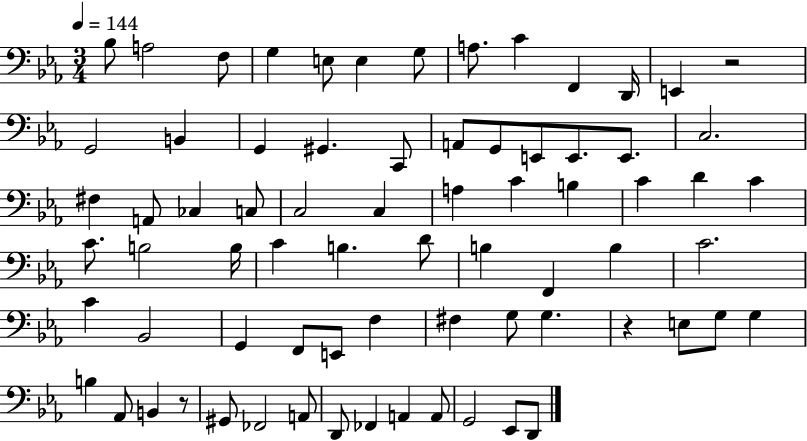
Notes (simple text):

Bb3/e A3/h F3/e G3/q E3/e E3/q G3/e A3/e. C4/q F2/q D2/s E2/q R/h G2/h B2/q G2/q G#2/q. C2/e A2/e G2/e E2/e E2/e. E2/e. C3/h. F#3/q A2/e Cb3/q C3/e C3/h C3/q A3/q C4/q B3/q C4/q D4/q C4/q C4/e. B3/h B3/s C4/q B3/q. D4/e B3/q F2/q B3/q C4/h. C4/q Bb2/h G2/q F2/e E2/e F3/q F#3/q G3/e G3/q. R/q E3/e G3/e G3/q B3/q Ab2/e B2/q R/e G#2/e Fb2/h A2/e D2/e Fb2/q A2/q A2/e G2/h Eb2/e D2/e